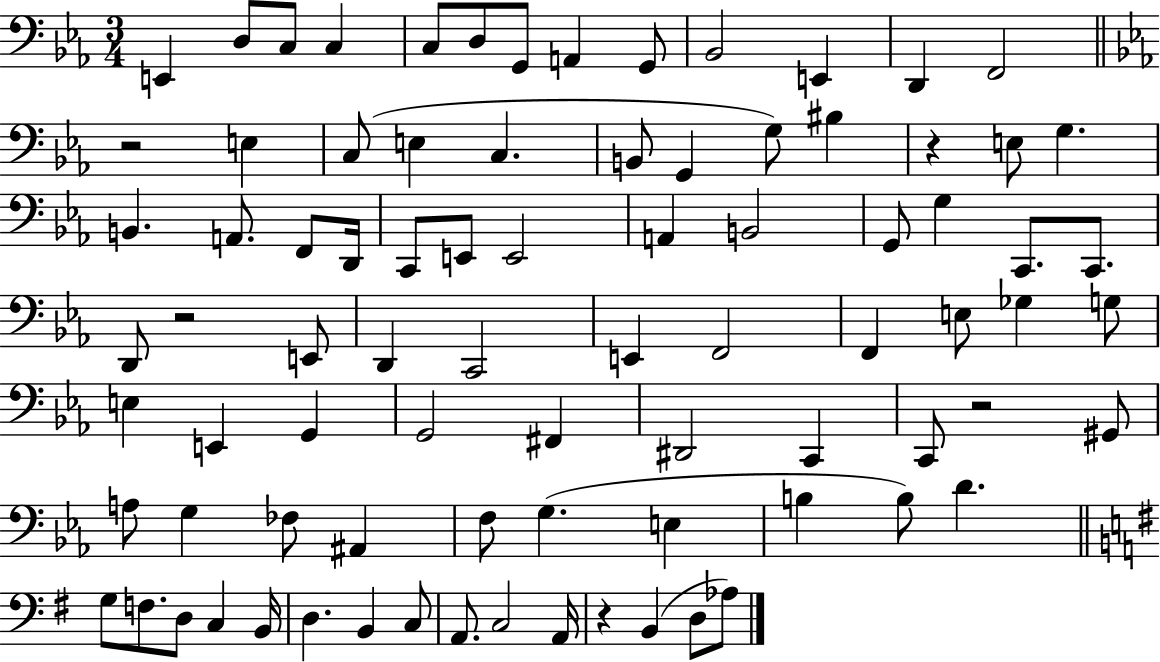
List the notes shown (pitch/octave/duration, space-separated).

E2/q D3/e C3/e C3/q C3/e D3/e G2/e A2/q G2/e Bb2/h E2/q D2/q F2/h R/h E3/q C3/e E3/q C3/q. B2/e G2/q G3/e B#3/q R/q E3/e G3/q. B2/q. A2/e. F2/e D2/s C2/e E2/e E2/h A2/q B2/h G2/e G3/q C2/e. C2/e. D2/e R/h E2/e D2/q C2/h E2/q F2/h F2/q E3/e Gb3/q G3/e E3/q E2/q G2/q G2/h F#2/q D#2/h C2/q C2/e R/h G#2/e A3/e G3/q Fb3/e A#2/q F3/e G3/q. E3/q B3/q B3/e D4/q. G3/e F3/e. D3/e C3/q B2/s D3/q. B2/q C3/e A2/e. C3/h A2/s R/q B2/q D3/e Ab3/e